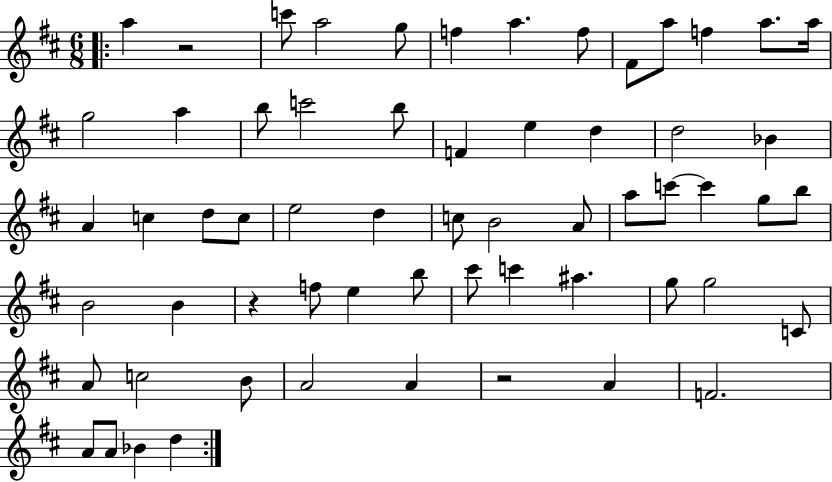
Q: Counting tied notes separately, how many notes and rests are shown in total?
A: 61